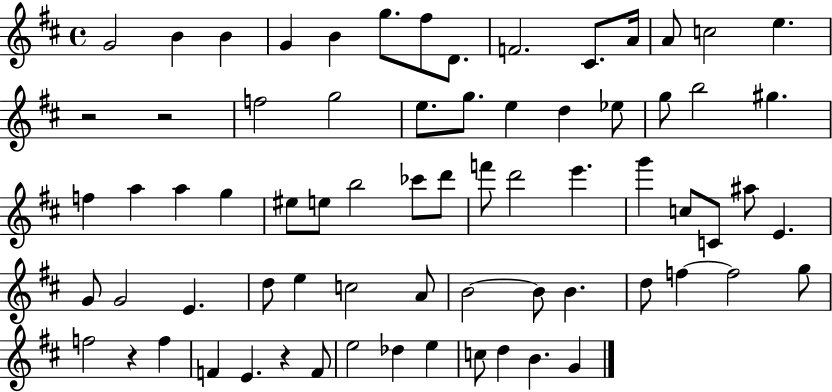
G4/h B4/q B4/q G4/q B4/q G5/e. F#5/e D4/e. F4/h. C#4/e. A4/s A4/e C5/h E5/q. R/h R/h F5/h G5/h E5/e. G5/e. E5/q D5/q Eb5/e G5/e B5/h G#5/q. F5/q A5/q A5/q G5/q E#5/e E5/e B5/h Cb6/e D6/e F6/e D6/h E6/q. G6/q C5/e C4/e A#5/e E4/q. G4/e G4/h E4/q. D5/e E5/q C5/h A4/e B4/h B4/e B4/q. D5/e F5/q F5/h G5/e F5/h R/q F5/q F4/q E4/q. R/q F4/e E5/h Db5/q E5/q C5/e D5/q B4/q. G4/q